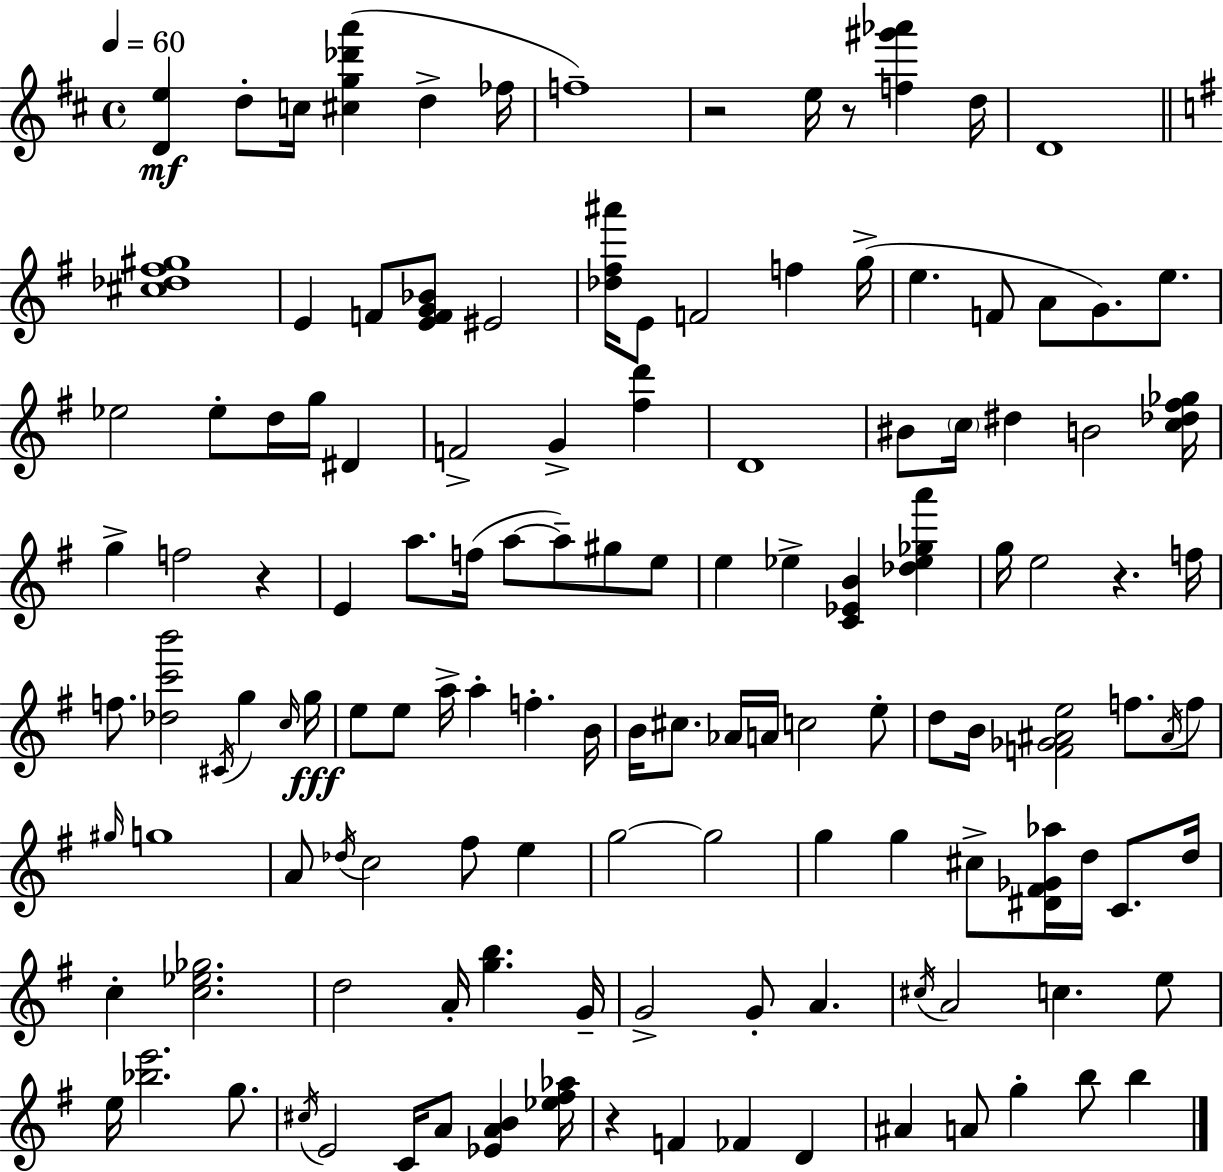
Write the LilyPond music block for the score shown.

{
  \clef treble
  \time 4/4
  \defaultTimeSignature
  \key d \major
  \tempo 4 = 60
  <d' e''>4\mf d''8-. c''16 <cis'' g'' des''' a'''>4( d''4-> fes''16 | f''1--) | r2 e''16 r8 <f'' gis''' aes'''>4 d''16 | d'1 | \break \bar "||" \break \key e \minor <cis'' des'' fis'' gis''>1 | e'4 f'8 <e' f' g' bes'>8 eis'2 | <des'' fis'' ais'''>16 e'8 f'2 f''4 g''16->( | e''4. f'8 a'8 g'8.) e''8. | \break ees''2 ees''8-. d''16 g''16 dis'4 | f'2-> g'4-> <fis'' d'''>4 | d'1 | bis'8 \parenthesize c''16 dis''4 b'2 <c'' des'' fis'' ges''>16 | \break g''4-> f''2 r4 | e'4 a''8. f''16( a''8~ a''8--) gis''8 e''8 | e''4 ees''4-> <c' ees' b'>4 <des'' ees'' ges'' a'''>4 | g''16 e''2 r4. f''16 | \break f''8. <des'' c''' b'''>2 \acciaccatura { cis'16 } g''4 \grace { c''16 } g''16\fff | e''8 e''8 a''16-> a''4-. f''4.-. b'16 | b'16 cis''8. aes'16 a'16 c''2 e''8-. | d''8 b'16 <f' ges' ais' e''>2 f''8. \acciaccatura { ais'16 } f''8 | \break \grace { gis''16 } g''1 | a'8 \acciaccatura { des''16 } c''2 fis''8 e''4 | g''2~ g''2 | g''4 g''4 cis''8-> <dis' fis' ges' aes''>16 d''16 c'8. d''16 | \break c''4-. <c'' ees'' ges''>2. | d''2 a'16-. <g'' b''>4. g'16-- | g'2-> g'8-. a'4. | \acciaccatura { cis''16 } a'2 c''4. e''8 | \break e''16 <bes'' e'''>2. g''8. | \acciaccatura { cis''16 } e'2 c'16 a'8 <ees' a' b'>4 <ees'' fis'' aes''>16 | r4 f'4 fes'4 d'4 | ais'4 a'8 g''4-. b''8 b''4 | \break \bar "|."
}